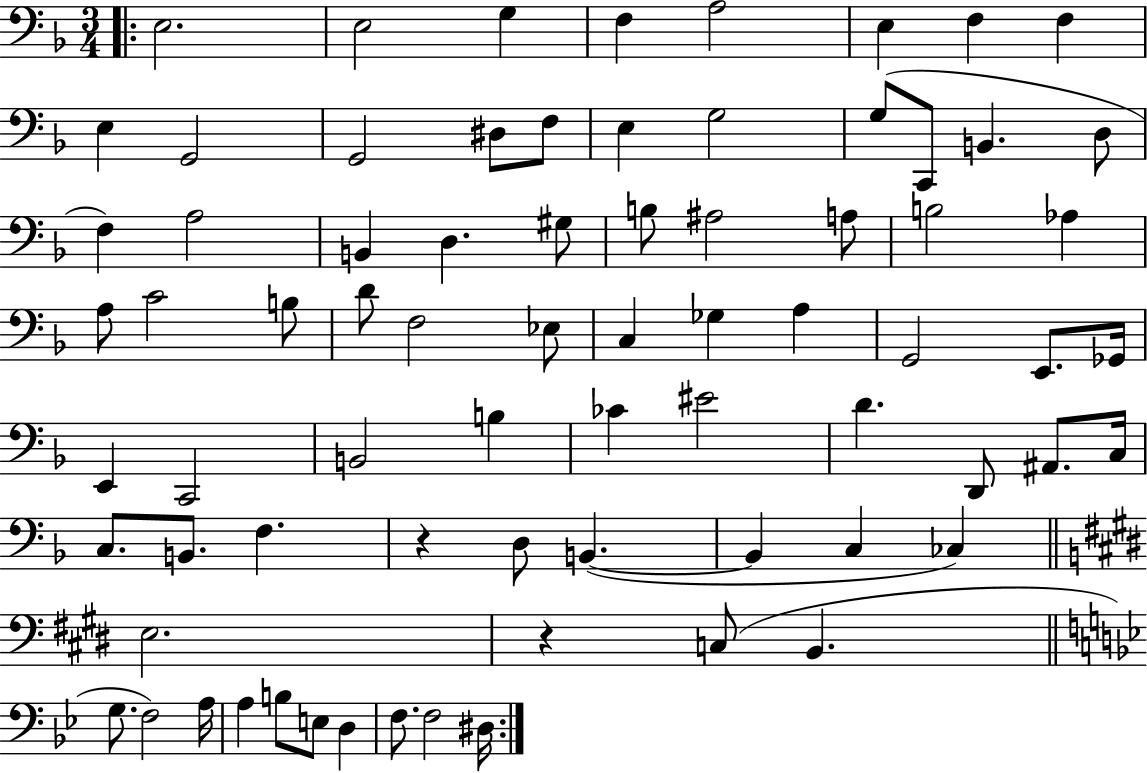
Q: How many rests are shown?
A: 2